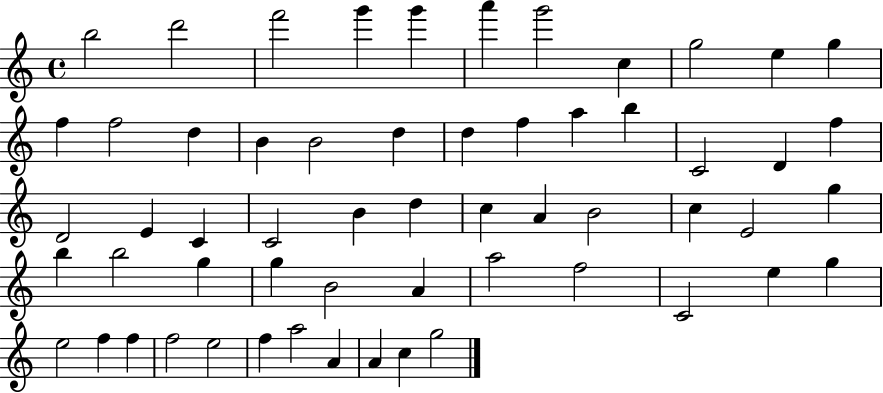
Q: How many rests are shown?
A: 0